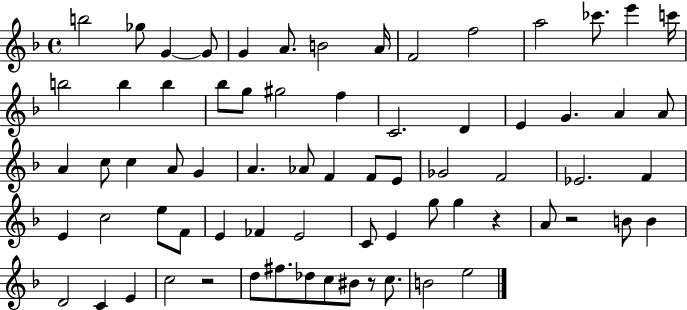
{
  \clef treble
  \time 4/4
  \defaultTimeSignature
  \key f \major
  b''2 ges''8 g'4~ g'8 | g'4 a'8. b'2 a'16 | f'2 f''2 | a''2 ces'''8. e'''4 c'''16 | \break b''2 b''4 b''4 | bes''8 g''8 gis''2 f''4 | c'2. d'4 | e'4 g'4. a'4 a'8 | \break a'4 c''8 c''4 a'8 g'4 | a'4. aes'8 f'4 f'8 e'8 | ges'2 f'2 | ees'2. f'4 | \break e'4 c''2 e''8 f'8 | e'4 fes'4 e'2 | c'8 e'4 g''8 g''4 r4 | a'8 r2 b'8 b'4 | \break d'2 c'4 e'4 | c''2 r2 | d''8 fis''8. des''8 c''8 bis'8 r8 c''8. | b'2 e''2 | \break \bar "|."
}